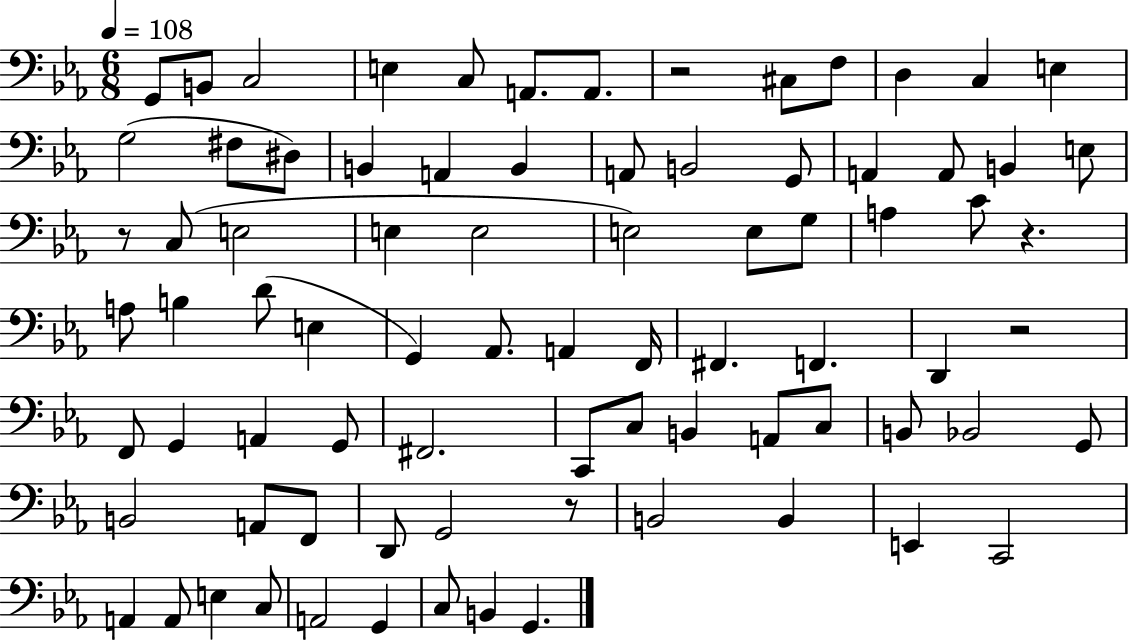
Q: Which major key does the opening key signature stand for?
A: Eb major